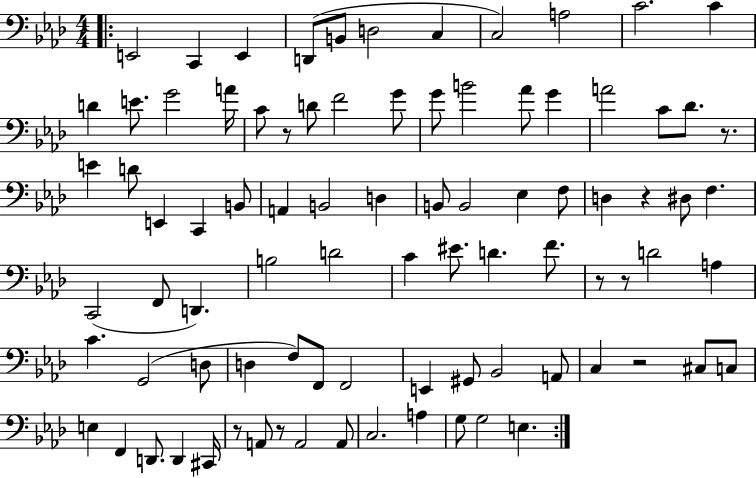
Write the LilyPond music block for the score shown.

{
  \clef bass
  \numericTimeSignature
  \time 4/4
  \key aes \major
  \repeat volta 2 { \bar ".|:" e,2 c,4 e,4 | d,8( b,8 d2 c4 | c2) a2 | c'2. c'4 | \break d'4 e'8. g'2 a'16 | c'8 r8 d'8 f'2 g'8 | g'8 b'2 aes'8 g'4 | a'2 c'8 des'8. r8. | \break e'4 d'8 e,4 c,4 b,8 | a,4 b,2 d4 | b,8 b,2 ees4 f8 | d4 r4 dis8 f4. | \break c,2( f,8 d,4.) | b2 d'2 | c'4 eis'8. d'4. f'8. | r8 r8 d'2 a4 | \break c'4. g,2( d8 | d4 f8) f,8 f,2 | e,4 gis,8 bes,2 a,8 | c4 r2 cis8 c8 | \break e4 f,4 d,8. d,4 cis,16 | r8 a,8 r8 a,2 a,8 | c2. a4 | g8 g2 e4. | \break }
}